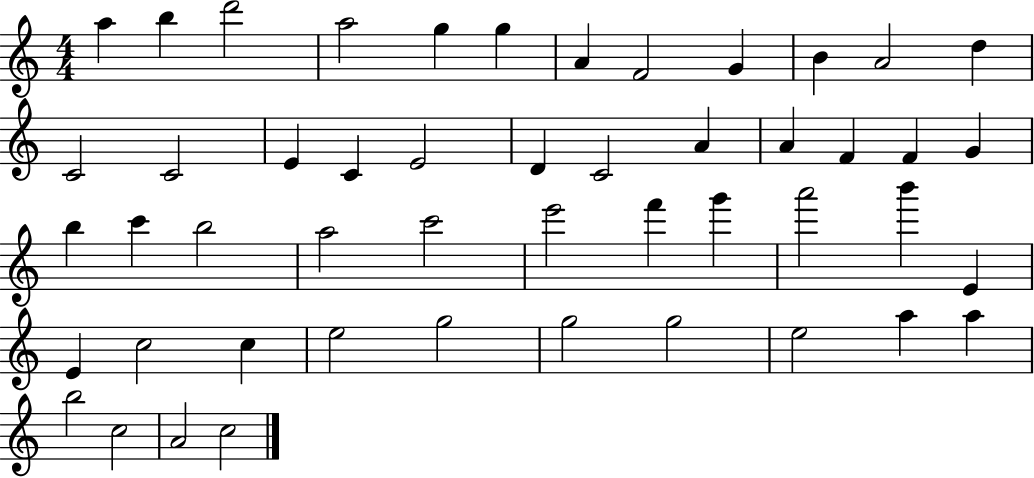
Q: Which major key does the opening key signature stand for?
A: C major